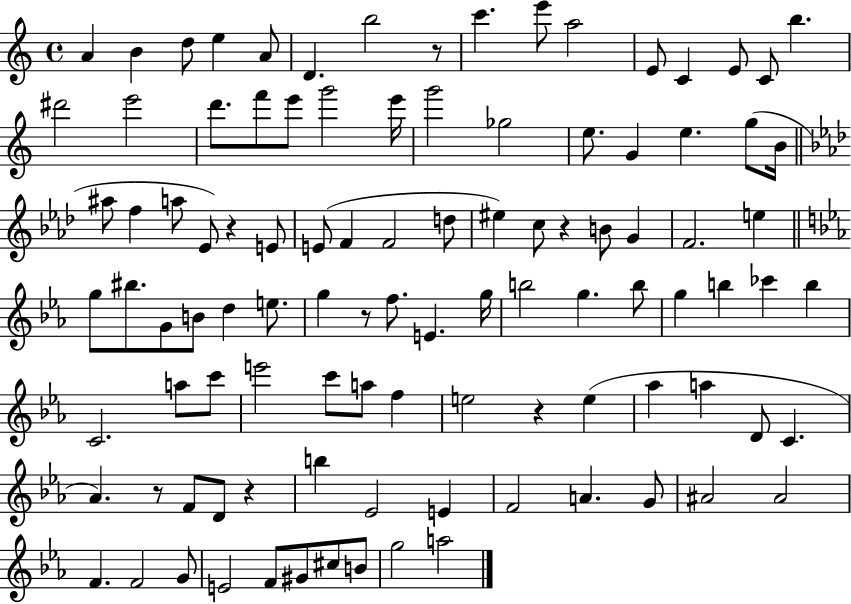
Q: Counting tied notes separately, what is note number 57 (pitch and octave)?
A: B5